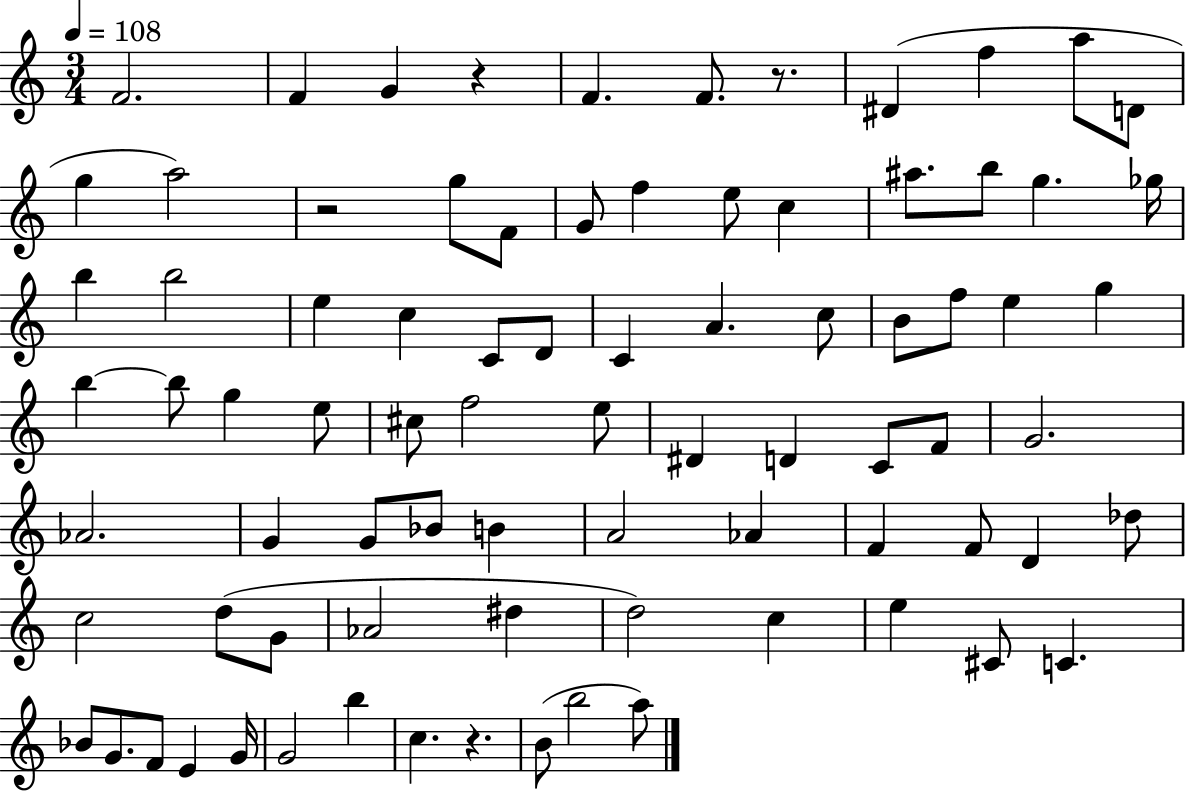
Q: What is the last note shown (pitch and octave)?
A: A5